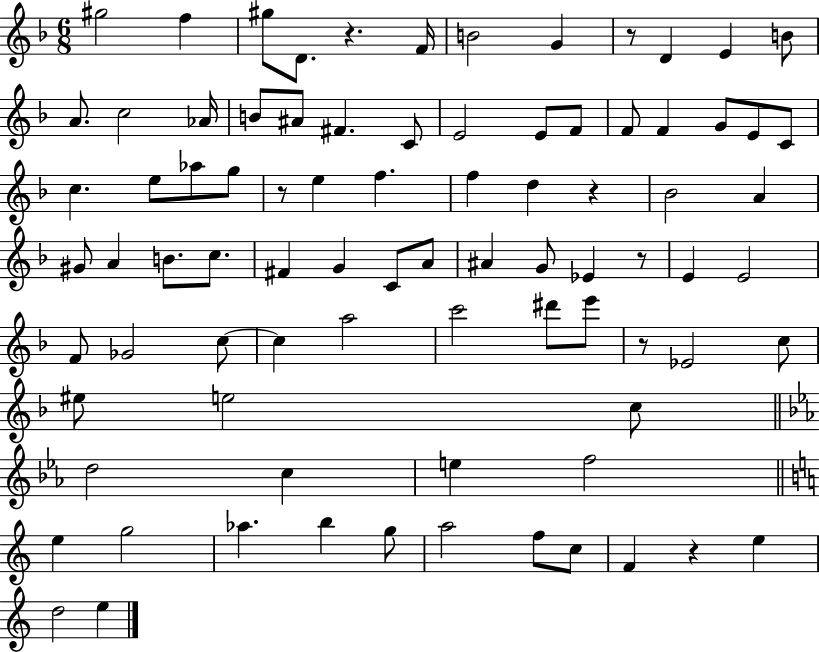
X:1
T:
M:6/8
L:1/8
K:F
^g4 f2 | ^g D3/2 z3 F/2 | =B4 G2 | z D2 E2 =B |
A3/2 c4 _A/2 | =B ^A ^F3 C | E4 E F | F F2 G E C |
c3 e _a g | z e2 f3 | f2 d2 z2 | B4 A2 |
^G A2 =B3/2 c3/2 | ^F2 G2 C A | ^A2 G _E2 z | E2 E4 |
F _G4 c- | c2 a4 | c'4 ^d' e' | z _E4 c |
^e =e4 c ||
K:Cm
d4 c2 | =e2 f4 ||
K:C
e2 g4 | _a3 b2 g | a4 f c | F2 z2 e2 |
d4 e2 |]